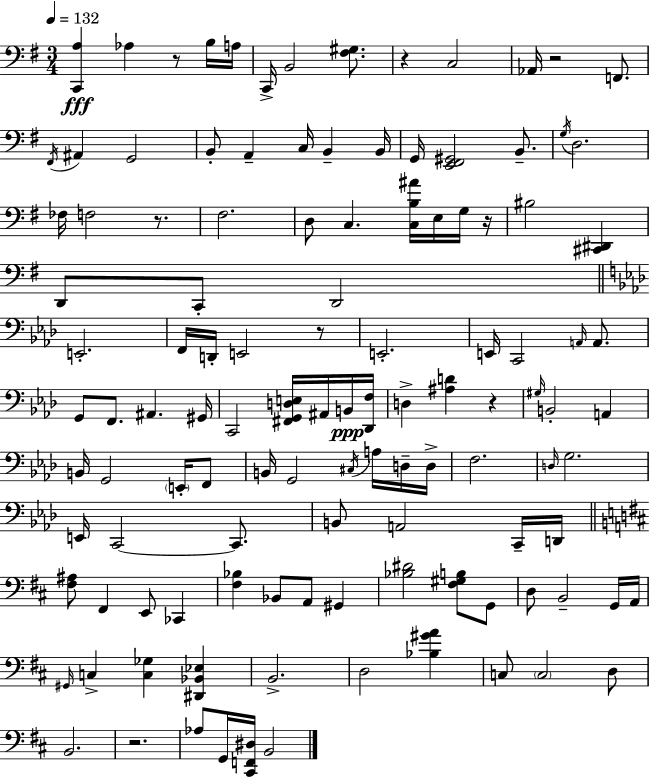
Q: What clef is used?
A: bass